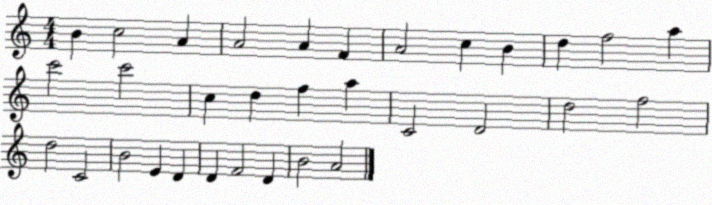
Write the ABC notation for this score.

X:1
T:
M:4/4
L:1/8
K:C
B2 c4 A2 | A4 A2 F2 | A4 c2 B2 | d2 f4 a2 |
c'4 c'4 | c2 d2 f2 a2 | C4 D4 | d4 f4 |
d4 C4 | B4 E2 D2 | D2 F4 D2 | B4 A4 |]